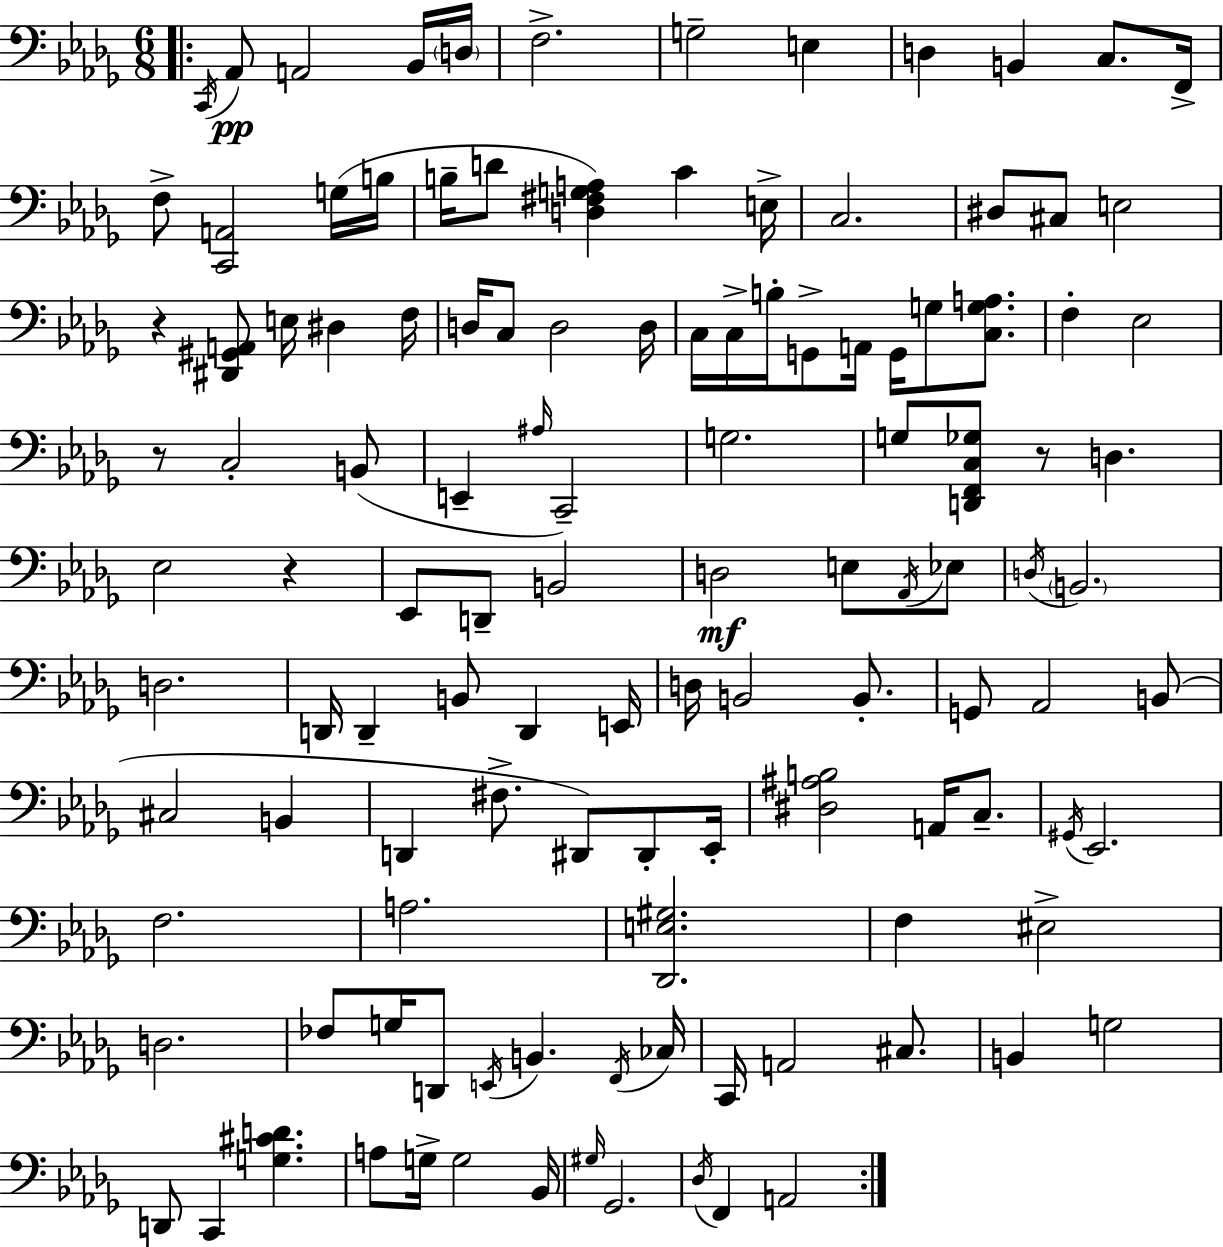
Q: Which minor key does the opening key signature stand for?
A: Bb minor